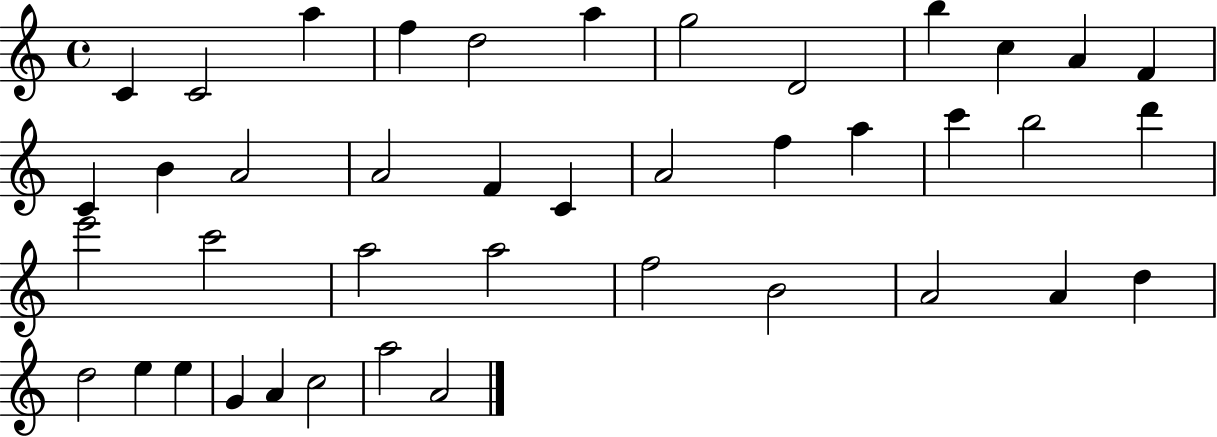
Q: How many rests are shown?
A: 0